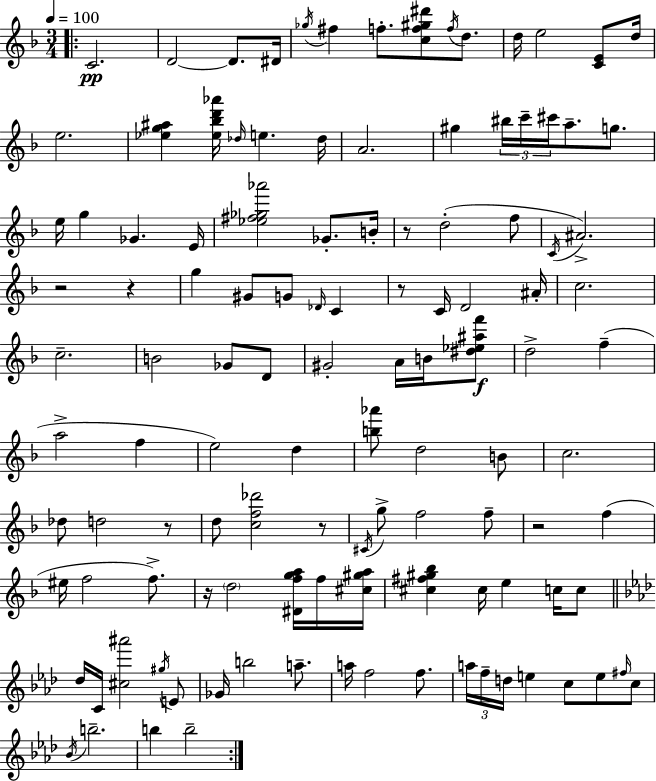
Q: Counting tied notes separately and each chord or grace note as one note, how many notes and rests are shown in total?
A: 117